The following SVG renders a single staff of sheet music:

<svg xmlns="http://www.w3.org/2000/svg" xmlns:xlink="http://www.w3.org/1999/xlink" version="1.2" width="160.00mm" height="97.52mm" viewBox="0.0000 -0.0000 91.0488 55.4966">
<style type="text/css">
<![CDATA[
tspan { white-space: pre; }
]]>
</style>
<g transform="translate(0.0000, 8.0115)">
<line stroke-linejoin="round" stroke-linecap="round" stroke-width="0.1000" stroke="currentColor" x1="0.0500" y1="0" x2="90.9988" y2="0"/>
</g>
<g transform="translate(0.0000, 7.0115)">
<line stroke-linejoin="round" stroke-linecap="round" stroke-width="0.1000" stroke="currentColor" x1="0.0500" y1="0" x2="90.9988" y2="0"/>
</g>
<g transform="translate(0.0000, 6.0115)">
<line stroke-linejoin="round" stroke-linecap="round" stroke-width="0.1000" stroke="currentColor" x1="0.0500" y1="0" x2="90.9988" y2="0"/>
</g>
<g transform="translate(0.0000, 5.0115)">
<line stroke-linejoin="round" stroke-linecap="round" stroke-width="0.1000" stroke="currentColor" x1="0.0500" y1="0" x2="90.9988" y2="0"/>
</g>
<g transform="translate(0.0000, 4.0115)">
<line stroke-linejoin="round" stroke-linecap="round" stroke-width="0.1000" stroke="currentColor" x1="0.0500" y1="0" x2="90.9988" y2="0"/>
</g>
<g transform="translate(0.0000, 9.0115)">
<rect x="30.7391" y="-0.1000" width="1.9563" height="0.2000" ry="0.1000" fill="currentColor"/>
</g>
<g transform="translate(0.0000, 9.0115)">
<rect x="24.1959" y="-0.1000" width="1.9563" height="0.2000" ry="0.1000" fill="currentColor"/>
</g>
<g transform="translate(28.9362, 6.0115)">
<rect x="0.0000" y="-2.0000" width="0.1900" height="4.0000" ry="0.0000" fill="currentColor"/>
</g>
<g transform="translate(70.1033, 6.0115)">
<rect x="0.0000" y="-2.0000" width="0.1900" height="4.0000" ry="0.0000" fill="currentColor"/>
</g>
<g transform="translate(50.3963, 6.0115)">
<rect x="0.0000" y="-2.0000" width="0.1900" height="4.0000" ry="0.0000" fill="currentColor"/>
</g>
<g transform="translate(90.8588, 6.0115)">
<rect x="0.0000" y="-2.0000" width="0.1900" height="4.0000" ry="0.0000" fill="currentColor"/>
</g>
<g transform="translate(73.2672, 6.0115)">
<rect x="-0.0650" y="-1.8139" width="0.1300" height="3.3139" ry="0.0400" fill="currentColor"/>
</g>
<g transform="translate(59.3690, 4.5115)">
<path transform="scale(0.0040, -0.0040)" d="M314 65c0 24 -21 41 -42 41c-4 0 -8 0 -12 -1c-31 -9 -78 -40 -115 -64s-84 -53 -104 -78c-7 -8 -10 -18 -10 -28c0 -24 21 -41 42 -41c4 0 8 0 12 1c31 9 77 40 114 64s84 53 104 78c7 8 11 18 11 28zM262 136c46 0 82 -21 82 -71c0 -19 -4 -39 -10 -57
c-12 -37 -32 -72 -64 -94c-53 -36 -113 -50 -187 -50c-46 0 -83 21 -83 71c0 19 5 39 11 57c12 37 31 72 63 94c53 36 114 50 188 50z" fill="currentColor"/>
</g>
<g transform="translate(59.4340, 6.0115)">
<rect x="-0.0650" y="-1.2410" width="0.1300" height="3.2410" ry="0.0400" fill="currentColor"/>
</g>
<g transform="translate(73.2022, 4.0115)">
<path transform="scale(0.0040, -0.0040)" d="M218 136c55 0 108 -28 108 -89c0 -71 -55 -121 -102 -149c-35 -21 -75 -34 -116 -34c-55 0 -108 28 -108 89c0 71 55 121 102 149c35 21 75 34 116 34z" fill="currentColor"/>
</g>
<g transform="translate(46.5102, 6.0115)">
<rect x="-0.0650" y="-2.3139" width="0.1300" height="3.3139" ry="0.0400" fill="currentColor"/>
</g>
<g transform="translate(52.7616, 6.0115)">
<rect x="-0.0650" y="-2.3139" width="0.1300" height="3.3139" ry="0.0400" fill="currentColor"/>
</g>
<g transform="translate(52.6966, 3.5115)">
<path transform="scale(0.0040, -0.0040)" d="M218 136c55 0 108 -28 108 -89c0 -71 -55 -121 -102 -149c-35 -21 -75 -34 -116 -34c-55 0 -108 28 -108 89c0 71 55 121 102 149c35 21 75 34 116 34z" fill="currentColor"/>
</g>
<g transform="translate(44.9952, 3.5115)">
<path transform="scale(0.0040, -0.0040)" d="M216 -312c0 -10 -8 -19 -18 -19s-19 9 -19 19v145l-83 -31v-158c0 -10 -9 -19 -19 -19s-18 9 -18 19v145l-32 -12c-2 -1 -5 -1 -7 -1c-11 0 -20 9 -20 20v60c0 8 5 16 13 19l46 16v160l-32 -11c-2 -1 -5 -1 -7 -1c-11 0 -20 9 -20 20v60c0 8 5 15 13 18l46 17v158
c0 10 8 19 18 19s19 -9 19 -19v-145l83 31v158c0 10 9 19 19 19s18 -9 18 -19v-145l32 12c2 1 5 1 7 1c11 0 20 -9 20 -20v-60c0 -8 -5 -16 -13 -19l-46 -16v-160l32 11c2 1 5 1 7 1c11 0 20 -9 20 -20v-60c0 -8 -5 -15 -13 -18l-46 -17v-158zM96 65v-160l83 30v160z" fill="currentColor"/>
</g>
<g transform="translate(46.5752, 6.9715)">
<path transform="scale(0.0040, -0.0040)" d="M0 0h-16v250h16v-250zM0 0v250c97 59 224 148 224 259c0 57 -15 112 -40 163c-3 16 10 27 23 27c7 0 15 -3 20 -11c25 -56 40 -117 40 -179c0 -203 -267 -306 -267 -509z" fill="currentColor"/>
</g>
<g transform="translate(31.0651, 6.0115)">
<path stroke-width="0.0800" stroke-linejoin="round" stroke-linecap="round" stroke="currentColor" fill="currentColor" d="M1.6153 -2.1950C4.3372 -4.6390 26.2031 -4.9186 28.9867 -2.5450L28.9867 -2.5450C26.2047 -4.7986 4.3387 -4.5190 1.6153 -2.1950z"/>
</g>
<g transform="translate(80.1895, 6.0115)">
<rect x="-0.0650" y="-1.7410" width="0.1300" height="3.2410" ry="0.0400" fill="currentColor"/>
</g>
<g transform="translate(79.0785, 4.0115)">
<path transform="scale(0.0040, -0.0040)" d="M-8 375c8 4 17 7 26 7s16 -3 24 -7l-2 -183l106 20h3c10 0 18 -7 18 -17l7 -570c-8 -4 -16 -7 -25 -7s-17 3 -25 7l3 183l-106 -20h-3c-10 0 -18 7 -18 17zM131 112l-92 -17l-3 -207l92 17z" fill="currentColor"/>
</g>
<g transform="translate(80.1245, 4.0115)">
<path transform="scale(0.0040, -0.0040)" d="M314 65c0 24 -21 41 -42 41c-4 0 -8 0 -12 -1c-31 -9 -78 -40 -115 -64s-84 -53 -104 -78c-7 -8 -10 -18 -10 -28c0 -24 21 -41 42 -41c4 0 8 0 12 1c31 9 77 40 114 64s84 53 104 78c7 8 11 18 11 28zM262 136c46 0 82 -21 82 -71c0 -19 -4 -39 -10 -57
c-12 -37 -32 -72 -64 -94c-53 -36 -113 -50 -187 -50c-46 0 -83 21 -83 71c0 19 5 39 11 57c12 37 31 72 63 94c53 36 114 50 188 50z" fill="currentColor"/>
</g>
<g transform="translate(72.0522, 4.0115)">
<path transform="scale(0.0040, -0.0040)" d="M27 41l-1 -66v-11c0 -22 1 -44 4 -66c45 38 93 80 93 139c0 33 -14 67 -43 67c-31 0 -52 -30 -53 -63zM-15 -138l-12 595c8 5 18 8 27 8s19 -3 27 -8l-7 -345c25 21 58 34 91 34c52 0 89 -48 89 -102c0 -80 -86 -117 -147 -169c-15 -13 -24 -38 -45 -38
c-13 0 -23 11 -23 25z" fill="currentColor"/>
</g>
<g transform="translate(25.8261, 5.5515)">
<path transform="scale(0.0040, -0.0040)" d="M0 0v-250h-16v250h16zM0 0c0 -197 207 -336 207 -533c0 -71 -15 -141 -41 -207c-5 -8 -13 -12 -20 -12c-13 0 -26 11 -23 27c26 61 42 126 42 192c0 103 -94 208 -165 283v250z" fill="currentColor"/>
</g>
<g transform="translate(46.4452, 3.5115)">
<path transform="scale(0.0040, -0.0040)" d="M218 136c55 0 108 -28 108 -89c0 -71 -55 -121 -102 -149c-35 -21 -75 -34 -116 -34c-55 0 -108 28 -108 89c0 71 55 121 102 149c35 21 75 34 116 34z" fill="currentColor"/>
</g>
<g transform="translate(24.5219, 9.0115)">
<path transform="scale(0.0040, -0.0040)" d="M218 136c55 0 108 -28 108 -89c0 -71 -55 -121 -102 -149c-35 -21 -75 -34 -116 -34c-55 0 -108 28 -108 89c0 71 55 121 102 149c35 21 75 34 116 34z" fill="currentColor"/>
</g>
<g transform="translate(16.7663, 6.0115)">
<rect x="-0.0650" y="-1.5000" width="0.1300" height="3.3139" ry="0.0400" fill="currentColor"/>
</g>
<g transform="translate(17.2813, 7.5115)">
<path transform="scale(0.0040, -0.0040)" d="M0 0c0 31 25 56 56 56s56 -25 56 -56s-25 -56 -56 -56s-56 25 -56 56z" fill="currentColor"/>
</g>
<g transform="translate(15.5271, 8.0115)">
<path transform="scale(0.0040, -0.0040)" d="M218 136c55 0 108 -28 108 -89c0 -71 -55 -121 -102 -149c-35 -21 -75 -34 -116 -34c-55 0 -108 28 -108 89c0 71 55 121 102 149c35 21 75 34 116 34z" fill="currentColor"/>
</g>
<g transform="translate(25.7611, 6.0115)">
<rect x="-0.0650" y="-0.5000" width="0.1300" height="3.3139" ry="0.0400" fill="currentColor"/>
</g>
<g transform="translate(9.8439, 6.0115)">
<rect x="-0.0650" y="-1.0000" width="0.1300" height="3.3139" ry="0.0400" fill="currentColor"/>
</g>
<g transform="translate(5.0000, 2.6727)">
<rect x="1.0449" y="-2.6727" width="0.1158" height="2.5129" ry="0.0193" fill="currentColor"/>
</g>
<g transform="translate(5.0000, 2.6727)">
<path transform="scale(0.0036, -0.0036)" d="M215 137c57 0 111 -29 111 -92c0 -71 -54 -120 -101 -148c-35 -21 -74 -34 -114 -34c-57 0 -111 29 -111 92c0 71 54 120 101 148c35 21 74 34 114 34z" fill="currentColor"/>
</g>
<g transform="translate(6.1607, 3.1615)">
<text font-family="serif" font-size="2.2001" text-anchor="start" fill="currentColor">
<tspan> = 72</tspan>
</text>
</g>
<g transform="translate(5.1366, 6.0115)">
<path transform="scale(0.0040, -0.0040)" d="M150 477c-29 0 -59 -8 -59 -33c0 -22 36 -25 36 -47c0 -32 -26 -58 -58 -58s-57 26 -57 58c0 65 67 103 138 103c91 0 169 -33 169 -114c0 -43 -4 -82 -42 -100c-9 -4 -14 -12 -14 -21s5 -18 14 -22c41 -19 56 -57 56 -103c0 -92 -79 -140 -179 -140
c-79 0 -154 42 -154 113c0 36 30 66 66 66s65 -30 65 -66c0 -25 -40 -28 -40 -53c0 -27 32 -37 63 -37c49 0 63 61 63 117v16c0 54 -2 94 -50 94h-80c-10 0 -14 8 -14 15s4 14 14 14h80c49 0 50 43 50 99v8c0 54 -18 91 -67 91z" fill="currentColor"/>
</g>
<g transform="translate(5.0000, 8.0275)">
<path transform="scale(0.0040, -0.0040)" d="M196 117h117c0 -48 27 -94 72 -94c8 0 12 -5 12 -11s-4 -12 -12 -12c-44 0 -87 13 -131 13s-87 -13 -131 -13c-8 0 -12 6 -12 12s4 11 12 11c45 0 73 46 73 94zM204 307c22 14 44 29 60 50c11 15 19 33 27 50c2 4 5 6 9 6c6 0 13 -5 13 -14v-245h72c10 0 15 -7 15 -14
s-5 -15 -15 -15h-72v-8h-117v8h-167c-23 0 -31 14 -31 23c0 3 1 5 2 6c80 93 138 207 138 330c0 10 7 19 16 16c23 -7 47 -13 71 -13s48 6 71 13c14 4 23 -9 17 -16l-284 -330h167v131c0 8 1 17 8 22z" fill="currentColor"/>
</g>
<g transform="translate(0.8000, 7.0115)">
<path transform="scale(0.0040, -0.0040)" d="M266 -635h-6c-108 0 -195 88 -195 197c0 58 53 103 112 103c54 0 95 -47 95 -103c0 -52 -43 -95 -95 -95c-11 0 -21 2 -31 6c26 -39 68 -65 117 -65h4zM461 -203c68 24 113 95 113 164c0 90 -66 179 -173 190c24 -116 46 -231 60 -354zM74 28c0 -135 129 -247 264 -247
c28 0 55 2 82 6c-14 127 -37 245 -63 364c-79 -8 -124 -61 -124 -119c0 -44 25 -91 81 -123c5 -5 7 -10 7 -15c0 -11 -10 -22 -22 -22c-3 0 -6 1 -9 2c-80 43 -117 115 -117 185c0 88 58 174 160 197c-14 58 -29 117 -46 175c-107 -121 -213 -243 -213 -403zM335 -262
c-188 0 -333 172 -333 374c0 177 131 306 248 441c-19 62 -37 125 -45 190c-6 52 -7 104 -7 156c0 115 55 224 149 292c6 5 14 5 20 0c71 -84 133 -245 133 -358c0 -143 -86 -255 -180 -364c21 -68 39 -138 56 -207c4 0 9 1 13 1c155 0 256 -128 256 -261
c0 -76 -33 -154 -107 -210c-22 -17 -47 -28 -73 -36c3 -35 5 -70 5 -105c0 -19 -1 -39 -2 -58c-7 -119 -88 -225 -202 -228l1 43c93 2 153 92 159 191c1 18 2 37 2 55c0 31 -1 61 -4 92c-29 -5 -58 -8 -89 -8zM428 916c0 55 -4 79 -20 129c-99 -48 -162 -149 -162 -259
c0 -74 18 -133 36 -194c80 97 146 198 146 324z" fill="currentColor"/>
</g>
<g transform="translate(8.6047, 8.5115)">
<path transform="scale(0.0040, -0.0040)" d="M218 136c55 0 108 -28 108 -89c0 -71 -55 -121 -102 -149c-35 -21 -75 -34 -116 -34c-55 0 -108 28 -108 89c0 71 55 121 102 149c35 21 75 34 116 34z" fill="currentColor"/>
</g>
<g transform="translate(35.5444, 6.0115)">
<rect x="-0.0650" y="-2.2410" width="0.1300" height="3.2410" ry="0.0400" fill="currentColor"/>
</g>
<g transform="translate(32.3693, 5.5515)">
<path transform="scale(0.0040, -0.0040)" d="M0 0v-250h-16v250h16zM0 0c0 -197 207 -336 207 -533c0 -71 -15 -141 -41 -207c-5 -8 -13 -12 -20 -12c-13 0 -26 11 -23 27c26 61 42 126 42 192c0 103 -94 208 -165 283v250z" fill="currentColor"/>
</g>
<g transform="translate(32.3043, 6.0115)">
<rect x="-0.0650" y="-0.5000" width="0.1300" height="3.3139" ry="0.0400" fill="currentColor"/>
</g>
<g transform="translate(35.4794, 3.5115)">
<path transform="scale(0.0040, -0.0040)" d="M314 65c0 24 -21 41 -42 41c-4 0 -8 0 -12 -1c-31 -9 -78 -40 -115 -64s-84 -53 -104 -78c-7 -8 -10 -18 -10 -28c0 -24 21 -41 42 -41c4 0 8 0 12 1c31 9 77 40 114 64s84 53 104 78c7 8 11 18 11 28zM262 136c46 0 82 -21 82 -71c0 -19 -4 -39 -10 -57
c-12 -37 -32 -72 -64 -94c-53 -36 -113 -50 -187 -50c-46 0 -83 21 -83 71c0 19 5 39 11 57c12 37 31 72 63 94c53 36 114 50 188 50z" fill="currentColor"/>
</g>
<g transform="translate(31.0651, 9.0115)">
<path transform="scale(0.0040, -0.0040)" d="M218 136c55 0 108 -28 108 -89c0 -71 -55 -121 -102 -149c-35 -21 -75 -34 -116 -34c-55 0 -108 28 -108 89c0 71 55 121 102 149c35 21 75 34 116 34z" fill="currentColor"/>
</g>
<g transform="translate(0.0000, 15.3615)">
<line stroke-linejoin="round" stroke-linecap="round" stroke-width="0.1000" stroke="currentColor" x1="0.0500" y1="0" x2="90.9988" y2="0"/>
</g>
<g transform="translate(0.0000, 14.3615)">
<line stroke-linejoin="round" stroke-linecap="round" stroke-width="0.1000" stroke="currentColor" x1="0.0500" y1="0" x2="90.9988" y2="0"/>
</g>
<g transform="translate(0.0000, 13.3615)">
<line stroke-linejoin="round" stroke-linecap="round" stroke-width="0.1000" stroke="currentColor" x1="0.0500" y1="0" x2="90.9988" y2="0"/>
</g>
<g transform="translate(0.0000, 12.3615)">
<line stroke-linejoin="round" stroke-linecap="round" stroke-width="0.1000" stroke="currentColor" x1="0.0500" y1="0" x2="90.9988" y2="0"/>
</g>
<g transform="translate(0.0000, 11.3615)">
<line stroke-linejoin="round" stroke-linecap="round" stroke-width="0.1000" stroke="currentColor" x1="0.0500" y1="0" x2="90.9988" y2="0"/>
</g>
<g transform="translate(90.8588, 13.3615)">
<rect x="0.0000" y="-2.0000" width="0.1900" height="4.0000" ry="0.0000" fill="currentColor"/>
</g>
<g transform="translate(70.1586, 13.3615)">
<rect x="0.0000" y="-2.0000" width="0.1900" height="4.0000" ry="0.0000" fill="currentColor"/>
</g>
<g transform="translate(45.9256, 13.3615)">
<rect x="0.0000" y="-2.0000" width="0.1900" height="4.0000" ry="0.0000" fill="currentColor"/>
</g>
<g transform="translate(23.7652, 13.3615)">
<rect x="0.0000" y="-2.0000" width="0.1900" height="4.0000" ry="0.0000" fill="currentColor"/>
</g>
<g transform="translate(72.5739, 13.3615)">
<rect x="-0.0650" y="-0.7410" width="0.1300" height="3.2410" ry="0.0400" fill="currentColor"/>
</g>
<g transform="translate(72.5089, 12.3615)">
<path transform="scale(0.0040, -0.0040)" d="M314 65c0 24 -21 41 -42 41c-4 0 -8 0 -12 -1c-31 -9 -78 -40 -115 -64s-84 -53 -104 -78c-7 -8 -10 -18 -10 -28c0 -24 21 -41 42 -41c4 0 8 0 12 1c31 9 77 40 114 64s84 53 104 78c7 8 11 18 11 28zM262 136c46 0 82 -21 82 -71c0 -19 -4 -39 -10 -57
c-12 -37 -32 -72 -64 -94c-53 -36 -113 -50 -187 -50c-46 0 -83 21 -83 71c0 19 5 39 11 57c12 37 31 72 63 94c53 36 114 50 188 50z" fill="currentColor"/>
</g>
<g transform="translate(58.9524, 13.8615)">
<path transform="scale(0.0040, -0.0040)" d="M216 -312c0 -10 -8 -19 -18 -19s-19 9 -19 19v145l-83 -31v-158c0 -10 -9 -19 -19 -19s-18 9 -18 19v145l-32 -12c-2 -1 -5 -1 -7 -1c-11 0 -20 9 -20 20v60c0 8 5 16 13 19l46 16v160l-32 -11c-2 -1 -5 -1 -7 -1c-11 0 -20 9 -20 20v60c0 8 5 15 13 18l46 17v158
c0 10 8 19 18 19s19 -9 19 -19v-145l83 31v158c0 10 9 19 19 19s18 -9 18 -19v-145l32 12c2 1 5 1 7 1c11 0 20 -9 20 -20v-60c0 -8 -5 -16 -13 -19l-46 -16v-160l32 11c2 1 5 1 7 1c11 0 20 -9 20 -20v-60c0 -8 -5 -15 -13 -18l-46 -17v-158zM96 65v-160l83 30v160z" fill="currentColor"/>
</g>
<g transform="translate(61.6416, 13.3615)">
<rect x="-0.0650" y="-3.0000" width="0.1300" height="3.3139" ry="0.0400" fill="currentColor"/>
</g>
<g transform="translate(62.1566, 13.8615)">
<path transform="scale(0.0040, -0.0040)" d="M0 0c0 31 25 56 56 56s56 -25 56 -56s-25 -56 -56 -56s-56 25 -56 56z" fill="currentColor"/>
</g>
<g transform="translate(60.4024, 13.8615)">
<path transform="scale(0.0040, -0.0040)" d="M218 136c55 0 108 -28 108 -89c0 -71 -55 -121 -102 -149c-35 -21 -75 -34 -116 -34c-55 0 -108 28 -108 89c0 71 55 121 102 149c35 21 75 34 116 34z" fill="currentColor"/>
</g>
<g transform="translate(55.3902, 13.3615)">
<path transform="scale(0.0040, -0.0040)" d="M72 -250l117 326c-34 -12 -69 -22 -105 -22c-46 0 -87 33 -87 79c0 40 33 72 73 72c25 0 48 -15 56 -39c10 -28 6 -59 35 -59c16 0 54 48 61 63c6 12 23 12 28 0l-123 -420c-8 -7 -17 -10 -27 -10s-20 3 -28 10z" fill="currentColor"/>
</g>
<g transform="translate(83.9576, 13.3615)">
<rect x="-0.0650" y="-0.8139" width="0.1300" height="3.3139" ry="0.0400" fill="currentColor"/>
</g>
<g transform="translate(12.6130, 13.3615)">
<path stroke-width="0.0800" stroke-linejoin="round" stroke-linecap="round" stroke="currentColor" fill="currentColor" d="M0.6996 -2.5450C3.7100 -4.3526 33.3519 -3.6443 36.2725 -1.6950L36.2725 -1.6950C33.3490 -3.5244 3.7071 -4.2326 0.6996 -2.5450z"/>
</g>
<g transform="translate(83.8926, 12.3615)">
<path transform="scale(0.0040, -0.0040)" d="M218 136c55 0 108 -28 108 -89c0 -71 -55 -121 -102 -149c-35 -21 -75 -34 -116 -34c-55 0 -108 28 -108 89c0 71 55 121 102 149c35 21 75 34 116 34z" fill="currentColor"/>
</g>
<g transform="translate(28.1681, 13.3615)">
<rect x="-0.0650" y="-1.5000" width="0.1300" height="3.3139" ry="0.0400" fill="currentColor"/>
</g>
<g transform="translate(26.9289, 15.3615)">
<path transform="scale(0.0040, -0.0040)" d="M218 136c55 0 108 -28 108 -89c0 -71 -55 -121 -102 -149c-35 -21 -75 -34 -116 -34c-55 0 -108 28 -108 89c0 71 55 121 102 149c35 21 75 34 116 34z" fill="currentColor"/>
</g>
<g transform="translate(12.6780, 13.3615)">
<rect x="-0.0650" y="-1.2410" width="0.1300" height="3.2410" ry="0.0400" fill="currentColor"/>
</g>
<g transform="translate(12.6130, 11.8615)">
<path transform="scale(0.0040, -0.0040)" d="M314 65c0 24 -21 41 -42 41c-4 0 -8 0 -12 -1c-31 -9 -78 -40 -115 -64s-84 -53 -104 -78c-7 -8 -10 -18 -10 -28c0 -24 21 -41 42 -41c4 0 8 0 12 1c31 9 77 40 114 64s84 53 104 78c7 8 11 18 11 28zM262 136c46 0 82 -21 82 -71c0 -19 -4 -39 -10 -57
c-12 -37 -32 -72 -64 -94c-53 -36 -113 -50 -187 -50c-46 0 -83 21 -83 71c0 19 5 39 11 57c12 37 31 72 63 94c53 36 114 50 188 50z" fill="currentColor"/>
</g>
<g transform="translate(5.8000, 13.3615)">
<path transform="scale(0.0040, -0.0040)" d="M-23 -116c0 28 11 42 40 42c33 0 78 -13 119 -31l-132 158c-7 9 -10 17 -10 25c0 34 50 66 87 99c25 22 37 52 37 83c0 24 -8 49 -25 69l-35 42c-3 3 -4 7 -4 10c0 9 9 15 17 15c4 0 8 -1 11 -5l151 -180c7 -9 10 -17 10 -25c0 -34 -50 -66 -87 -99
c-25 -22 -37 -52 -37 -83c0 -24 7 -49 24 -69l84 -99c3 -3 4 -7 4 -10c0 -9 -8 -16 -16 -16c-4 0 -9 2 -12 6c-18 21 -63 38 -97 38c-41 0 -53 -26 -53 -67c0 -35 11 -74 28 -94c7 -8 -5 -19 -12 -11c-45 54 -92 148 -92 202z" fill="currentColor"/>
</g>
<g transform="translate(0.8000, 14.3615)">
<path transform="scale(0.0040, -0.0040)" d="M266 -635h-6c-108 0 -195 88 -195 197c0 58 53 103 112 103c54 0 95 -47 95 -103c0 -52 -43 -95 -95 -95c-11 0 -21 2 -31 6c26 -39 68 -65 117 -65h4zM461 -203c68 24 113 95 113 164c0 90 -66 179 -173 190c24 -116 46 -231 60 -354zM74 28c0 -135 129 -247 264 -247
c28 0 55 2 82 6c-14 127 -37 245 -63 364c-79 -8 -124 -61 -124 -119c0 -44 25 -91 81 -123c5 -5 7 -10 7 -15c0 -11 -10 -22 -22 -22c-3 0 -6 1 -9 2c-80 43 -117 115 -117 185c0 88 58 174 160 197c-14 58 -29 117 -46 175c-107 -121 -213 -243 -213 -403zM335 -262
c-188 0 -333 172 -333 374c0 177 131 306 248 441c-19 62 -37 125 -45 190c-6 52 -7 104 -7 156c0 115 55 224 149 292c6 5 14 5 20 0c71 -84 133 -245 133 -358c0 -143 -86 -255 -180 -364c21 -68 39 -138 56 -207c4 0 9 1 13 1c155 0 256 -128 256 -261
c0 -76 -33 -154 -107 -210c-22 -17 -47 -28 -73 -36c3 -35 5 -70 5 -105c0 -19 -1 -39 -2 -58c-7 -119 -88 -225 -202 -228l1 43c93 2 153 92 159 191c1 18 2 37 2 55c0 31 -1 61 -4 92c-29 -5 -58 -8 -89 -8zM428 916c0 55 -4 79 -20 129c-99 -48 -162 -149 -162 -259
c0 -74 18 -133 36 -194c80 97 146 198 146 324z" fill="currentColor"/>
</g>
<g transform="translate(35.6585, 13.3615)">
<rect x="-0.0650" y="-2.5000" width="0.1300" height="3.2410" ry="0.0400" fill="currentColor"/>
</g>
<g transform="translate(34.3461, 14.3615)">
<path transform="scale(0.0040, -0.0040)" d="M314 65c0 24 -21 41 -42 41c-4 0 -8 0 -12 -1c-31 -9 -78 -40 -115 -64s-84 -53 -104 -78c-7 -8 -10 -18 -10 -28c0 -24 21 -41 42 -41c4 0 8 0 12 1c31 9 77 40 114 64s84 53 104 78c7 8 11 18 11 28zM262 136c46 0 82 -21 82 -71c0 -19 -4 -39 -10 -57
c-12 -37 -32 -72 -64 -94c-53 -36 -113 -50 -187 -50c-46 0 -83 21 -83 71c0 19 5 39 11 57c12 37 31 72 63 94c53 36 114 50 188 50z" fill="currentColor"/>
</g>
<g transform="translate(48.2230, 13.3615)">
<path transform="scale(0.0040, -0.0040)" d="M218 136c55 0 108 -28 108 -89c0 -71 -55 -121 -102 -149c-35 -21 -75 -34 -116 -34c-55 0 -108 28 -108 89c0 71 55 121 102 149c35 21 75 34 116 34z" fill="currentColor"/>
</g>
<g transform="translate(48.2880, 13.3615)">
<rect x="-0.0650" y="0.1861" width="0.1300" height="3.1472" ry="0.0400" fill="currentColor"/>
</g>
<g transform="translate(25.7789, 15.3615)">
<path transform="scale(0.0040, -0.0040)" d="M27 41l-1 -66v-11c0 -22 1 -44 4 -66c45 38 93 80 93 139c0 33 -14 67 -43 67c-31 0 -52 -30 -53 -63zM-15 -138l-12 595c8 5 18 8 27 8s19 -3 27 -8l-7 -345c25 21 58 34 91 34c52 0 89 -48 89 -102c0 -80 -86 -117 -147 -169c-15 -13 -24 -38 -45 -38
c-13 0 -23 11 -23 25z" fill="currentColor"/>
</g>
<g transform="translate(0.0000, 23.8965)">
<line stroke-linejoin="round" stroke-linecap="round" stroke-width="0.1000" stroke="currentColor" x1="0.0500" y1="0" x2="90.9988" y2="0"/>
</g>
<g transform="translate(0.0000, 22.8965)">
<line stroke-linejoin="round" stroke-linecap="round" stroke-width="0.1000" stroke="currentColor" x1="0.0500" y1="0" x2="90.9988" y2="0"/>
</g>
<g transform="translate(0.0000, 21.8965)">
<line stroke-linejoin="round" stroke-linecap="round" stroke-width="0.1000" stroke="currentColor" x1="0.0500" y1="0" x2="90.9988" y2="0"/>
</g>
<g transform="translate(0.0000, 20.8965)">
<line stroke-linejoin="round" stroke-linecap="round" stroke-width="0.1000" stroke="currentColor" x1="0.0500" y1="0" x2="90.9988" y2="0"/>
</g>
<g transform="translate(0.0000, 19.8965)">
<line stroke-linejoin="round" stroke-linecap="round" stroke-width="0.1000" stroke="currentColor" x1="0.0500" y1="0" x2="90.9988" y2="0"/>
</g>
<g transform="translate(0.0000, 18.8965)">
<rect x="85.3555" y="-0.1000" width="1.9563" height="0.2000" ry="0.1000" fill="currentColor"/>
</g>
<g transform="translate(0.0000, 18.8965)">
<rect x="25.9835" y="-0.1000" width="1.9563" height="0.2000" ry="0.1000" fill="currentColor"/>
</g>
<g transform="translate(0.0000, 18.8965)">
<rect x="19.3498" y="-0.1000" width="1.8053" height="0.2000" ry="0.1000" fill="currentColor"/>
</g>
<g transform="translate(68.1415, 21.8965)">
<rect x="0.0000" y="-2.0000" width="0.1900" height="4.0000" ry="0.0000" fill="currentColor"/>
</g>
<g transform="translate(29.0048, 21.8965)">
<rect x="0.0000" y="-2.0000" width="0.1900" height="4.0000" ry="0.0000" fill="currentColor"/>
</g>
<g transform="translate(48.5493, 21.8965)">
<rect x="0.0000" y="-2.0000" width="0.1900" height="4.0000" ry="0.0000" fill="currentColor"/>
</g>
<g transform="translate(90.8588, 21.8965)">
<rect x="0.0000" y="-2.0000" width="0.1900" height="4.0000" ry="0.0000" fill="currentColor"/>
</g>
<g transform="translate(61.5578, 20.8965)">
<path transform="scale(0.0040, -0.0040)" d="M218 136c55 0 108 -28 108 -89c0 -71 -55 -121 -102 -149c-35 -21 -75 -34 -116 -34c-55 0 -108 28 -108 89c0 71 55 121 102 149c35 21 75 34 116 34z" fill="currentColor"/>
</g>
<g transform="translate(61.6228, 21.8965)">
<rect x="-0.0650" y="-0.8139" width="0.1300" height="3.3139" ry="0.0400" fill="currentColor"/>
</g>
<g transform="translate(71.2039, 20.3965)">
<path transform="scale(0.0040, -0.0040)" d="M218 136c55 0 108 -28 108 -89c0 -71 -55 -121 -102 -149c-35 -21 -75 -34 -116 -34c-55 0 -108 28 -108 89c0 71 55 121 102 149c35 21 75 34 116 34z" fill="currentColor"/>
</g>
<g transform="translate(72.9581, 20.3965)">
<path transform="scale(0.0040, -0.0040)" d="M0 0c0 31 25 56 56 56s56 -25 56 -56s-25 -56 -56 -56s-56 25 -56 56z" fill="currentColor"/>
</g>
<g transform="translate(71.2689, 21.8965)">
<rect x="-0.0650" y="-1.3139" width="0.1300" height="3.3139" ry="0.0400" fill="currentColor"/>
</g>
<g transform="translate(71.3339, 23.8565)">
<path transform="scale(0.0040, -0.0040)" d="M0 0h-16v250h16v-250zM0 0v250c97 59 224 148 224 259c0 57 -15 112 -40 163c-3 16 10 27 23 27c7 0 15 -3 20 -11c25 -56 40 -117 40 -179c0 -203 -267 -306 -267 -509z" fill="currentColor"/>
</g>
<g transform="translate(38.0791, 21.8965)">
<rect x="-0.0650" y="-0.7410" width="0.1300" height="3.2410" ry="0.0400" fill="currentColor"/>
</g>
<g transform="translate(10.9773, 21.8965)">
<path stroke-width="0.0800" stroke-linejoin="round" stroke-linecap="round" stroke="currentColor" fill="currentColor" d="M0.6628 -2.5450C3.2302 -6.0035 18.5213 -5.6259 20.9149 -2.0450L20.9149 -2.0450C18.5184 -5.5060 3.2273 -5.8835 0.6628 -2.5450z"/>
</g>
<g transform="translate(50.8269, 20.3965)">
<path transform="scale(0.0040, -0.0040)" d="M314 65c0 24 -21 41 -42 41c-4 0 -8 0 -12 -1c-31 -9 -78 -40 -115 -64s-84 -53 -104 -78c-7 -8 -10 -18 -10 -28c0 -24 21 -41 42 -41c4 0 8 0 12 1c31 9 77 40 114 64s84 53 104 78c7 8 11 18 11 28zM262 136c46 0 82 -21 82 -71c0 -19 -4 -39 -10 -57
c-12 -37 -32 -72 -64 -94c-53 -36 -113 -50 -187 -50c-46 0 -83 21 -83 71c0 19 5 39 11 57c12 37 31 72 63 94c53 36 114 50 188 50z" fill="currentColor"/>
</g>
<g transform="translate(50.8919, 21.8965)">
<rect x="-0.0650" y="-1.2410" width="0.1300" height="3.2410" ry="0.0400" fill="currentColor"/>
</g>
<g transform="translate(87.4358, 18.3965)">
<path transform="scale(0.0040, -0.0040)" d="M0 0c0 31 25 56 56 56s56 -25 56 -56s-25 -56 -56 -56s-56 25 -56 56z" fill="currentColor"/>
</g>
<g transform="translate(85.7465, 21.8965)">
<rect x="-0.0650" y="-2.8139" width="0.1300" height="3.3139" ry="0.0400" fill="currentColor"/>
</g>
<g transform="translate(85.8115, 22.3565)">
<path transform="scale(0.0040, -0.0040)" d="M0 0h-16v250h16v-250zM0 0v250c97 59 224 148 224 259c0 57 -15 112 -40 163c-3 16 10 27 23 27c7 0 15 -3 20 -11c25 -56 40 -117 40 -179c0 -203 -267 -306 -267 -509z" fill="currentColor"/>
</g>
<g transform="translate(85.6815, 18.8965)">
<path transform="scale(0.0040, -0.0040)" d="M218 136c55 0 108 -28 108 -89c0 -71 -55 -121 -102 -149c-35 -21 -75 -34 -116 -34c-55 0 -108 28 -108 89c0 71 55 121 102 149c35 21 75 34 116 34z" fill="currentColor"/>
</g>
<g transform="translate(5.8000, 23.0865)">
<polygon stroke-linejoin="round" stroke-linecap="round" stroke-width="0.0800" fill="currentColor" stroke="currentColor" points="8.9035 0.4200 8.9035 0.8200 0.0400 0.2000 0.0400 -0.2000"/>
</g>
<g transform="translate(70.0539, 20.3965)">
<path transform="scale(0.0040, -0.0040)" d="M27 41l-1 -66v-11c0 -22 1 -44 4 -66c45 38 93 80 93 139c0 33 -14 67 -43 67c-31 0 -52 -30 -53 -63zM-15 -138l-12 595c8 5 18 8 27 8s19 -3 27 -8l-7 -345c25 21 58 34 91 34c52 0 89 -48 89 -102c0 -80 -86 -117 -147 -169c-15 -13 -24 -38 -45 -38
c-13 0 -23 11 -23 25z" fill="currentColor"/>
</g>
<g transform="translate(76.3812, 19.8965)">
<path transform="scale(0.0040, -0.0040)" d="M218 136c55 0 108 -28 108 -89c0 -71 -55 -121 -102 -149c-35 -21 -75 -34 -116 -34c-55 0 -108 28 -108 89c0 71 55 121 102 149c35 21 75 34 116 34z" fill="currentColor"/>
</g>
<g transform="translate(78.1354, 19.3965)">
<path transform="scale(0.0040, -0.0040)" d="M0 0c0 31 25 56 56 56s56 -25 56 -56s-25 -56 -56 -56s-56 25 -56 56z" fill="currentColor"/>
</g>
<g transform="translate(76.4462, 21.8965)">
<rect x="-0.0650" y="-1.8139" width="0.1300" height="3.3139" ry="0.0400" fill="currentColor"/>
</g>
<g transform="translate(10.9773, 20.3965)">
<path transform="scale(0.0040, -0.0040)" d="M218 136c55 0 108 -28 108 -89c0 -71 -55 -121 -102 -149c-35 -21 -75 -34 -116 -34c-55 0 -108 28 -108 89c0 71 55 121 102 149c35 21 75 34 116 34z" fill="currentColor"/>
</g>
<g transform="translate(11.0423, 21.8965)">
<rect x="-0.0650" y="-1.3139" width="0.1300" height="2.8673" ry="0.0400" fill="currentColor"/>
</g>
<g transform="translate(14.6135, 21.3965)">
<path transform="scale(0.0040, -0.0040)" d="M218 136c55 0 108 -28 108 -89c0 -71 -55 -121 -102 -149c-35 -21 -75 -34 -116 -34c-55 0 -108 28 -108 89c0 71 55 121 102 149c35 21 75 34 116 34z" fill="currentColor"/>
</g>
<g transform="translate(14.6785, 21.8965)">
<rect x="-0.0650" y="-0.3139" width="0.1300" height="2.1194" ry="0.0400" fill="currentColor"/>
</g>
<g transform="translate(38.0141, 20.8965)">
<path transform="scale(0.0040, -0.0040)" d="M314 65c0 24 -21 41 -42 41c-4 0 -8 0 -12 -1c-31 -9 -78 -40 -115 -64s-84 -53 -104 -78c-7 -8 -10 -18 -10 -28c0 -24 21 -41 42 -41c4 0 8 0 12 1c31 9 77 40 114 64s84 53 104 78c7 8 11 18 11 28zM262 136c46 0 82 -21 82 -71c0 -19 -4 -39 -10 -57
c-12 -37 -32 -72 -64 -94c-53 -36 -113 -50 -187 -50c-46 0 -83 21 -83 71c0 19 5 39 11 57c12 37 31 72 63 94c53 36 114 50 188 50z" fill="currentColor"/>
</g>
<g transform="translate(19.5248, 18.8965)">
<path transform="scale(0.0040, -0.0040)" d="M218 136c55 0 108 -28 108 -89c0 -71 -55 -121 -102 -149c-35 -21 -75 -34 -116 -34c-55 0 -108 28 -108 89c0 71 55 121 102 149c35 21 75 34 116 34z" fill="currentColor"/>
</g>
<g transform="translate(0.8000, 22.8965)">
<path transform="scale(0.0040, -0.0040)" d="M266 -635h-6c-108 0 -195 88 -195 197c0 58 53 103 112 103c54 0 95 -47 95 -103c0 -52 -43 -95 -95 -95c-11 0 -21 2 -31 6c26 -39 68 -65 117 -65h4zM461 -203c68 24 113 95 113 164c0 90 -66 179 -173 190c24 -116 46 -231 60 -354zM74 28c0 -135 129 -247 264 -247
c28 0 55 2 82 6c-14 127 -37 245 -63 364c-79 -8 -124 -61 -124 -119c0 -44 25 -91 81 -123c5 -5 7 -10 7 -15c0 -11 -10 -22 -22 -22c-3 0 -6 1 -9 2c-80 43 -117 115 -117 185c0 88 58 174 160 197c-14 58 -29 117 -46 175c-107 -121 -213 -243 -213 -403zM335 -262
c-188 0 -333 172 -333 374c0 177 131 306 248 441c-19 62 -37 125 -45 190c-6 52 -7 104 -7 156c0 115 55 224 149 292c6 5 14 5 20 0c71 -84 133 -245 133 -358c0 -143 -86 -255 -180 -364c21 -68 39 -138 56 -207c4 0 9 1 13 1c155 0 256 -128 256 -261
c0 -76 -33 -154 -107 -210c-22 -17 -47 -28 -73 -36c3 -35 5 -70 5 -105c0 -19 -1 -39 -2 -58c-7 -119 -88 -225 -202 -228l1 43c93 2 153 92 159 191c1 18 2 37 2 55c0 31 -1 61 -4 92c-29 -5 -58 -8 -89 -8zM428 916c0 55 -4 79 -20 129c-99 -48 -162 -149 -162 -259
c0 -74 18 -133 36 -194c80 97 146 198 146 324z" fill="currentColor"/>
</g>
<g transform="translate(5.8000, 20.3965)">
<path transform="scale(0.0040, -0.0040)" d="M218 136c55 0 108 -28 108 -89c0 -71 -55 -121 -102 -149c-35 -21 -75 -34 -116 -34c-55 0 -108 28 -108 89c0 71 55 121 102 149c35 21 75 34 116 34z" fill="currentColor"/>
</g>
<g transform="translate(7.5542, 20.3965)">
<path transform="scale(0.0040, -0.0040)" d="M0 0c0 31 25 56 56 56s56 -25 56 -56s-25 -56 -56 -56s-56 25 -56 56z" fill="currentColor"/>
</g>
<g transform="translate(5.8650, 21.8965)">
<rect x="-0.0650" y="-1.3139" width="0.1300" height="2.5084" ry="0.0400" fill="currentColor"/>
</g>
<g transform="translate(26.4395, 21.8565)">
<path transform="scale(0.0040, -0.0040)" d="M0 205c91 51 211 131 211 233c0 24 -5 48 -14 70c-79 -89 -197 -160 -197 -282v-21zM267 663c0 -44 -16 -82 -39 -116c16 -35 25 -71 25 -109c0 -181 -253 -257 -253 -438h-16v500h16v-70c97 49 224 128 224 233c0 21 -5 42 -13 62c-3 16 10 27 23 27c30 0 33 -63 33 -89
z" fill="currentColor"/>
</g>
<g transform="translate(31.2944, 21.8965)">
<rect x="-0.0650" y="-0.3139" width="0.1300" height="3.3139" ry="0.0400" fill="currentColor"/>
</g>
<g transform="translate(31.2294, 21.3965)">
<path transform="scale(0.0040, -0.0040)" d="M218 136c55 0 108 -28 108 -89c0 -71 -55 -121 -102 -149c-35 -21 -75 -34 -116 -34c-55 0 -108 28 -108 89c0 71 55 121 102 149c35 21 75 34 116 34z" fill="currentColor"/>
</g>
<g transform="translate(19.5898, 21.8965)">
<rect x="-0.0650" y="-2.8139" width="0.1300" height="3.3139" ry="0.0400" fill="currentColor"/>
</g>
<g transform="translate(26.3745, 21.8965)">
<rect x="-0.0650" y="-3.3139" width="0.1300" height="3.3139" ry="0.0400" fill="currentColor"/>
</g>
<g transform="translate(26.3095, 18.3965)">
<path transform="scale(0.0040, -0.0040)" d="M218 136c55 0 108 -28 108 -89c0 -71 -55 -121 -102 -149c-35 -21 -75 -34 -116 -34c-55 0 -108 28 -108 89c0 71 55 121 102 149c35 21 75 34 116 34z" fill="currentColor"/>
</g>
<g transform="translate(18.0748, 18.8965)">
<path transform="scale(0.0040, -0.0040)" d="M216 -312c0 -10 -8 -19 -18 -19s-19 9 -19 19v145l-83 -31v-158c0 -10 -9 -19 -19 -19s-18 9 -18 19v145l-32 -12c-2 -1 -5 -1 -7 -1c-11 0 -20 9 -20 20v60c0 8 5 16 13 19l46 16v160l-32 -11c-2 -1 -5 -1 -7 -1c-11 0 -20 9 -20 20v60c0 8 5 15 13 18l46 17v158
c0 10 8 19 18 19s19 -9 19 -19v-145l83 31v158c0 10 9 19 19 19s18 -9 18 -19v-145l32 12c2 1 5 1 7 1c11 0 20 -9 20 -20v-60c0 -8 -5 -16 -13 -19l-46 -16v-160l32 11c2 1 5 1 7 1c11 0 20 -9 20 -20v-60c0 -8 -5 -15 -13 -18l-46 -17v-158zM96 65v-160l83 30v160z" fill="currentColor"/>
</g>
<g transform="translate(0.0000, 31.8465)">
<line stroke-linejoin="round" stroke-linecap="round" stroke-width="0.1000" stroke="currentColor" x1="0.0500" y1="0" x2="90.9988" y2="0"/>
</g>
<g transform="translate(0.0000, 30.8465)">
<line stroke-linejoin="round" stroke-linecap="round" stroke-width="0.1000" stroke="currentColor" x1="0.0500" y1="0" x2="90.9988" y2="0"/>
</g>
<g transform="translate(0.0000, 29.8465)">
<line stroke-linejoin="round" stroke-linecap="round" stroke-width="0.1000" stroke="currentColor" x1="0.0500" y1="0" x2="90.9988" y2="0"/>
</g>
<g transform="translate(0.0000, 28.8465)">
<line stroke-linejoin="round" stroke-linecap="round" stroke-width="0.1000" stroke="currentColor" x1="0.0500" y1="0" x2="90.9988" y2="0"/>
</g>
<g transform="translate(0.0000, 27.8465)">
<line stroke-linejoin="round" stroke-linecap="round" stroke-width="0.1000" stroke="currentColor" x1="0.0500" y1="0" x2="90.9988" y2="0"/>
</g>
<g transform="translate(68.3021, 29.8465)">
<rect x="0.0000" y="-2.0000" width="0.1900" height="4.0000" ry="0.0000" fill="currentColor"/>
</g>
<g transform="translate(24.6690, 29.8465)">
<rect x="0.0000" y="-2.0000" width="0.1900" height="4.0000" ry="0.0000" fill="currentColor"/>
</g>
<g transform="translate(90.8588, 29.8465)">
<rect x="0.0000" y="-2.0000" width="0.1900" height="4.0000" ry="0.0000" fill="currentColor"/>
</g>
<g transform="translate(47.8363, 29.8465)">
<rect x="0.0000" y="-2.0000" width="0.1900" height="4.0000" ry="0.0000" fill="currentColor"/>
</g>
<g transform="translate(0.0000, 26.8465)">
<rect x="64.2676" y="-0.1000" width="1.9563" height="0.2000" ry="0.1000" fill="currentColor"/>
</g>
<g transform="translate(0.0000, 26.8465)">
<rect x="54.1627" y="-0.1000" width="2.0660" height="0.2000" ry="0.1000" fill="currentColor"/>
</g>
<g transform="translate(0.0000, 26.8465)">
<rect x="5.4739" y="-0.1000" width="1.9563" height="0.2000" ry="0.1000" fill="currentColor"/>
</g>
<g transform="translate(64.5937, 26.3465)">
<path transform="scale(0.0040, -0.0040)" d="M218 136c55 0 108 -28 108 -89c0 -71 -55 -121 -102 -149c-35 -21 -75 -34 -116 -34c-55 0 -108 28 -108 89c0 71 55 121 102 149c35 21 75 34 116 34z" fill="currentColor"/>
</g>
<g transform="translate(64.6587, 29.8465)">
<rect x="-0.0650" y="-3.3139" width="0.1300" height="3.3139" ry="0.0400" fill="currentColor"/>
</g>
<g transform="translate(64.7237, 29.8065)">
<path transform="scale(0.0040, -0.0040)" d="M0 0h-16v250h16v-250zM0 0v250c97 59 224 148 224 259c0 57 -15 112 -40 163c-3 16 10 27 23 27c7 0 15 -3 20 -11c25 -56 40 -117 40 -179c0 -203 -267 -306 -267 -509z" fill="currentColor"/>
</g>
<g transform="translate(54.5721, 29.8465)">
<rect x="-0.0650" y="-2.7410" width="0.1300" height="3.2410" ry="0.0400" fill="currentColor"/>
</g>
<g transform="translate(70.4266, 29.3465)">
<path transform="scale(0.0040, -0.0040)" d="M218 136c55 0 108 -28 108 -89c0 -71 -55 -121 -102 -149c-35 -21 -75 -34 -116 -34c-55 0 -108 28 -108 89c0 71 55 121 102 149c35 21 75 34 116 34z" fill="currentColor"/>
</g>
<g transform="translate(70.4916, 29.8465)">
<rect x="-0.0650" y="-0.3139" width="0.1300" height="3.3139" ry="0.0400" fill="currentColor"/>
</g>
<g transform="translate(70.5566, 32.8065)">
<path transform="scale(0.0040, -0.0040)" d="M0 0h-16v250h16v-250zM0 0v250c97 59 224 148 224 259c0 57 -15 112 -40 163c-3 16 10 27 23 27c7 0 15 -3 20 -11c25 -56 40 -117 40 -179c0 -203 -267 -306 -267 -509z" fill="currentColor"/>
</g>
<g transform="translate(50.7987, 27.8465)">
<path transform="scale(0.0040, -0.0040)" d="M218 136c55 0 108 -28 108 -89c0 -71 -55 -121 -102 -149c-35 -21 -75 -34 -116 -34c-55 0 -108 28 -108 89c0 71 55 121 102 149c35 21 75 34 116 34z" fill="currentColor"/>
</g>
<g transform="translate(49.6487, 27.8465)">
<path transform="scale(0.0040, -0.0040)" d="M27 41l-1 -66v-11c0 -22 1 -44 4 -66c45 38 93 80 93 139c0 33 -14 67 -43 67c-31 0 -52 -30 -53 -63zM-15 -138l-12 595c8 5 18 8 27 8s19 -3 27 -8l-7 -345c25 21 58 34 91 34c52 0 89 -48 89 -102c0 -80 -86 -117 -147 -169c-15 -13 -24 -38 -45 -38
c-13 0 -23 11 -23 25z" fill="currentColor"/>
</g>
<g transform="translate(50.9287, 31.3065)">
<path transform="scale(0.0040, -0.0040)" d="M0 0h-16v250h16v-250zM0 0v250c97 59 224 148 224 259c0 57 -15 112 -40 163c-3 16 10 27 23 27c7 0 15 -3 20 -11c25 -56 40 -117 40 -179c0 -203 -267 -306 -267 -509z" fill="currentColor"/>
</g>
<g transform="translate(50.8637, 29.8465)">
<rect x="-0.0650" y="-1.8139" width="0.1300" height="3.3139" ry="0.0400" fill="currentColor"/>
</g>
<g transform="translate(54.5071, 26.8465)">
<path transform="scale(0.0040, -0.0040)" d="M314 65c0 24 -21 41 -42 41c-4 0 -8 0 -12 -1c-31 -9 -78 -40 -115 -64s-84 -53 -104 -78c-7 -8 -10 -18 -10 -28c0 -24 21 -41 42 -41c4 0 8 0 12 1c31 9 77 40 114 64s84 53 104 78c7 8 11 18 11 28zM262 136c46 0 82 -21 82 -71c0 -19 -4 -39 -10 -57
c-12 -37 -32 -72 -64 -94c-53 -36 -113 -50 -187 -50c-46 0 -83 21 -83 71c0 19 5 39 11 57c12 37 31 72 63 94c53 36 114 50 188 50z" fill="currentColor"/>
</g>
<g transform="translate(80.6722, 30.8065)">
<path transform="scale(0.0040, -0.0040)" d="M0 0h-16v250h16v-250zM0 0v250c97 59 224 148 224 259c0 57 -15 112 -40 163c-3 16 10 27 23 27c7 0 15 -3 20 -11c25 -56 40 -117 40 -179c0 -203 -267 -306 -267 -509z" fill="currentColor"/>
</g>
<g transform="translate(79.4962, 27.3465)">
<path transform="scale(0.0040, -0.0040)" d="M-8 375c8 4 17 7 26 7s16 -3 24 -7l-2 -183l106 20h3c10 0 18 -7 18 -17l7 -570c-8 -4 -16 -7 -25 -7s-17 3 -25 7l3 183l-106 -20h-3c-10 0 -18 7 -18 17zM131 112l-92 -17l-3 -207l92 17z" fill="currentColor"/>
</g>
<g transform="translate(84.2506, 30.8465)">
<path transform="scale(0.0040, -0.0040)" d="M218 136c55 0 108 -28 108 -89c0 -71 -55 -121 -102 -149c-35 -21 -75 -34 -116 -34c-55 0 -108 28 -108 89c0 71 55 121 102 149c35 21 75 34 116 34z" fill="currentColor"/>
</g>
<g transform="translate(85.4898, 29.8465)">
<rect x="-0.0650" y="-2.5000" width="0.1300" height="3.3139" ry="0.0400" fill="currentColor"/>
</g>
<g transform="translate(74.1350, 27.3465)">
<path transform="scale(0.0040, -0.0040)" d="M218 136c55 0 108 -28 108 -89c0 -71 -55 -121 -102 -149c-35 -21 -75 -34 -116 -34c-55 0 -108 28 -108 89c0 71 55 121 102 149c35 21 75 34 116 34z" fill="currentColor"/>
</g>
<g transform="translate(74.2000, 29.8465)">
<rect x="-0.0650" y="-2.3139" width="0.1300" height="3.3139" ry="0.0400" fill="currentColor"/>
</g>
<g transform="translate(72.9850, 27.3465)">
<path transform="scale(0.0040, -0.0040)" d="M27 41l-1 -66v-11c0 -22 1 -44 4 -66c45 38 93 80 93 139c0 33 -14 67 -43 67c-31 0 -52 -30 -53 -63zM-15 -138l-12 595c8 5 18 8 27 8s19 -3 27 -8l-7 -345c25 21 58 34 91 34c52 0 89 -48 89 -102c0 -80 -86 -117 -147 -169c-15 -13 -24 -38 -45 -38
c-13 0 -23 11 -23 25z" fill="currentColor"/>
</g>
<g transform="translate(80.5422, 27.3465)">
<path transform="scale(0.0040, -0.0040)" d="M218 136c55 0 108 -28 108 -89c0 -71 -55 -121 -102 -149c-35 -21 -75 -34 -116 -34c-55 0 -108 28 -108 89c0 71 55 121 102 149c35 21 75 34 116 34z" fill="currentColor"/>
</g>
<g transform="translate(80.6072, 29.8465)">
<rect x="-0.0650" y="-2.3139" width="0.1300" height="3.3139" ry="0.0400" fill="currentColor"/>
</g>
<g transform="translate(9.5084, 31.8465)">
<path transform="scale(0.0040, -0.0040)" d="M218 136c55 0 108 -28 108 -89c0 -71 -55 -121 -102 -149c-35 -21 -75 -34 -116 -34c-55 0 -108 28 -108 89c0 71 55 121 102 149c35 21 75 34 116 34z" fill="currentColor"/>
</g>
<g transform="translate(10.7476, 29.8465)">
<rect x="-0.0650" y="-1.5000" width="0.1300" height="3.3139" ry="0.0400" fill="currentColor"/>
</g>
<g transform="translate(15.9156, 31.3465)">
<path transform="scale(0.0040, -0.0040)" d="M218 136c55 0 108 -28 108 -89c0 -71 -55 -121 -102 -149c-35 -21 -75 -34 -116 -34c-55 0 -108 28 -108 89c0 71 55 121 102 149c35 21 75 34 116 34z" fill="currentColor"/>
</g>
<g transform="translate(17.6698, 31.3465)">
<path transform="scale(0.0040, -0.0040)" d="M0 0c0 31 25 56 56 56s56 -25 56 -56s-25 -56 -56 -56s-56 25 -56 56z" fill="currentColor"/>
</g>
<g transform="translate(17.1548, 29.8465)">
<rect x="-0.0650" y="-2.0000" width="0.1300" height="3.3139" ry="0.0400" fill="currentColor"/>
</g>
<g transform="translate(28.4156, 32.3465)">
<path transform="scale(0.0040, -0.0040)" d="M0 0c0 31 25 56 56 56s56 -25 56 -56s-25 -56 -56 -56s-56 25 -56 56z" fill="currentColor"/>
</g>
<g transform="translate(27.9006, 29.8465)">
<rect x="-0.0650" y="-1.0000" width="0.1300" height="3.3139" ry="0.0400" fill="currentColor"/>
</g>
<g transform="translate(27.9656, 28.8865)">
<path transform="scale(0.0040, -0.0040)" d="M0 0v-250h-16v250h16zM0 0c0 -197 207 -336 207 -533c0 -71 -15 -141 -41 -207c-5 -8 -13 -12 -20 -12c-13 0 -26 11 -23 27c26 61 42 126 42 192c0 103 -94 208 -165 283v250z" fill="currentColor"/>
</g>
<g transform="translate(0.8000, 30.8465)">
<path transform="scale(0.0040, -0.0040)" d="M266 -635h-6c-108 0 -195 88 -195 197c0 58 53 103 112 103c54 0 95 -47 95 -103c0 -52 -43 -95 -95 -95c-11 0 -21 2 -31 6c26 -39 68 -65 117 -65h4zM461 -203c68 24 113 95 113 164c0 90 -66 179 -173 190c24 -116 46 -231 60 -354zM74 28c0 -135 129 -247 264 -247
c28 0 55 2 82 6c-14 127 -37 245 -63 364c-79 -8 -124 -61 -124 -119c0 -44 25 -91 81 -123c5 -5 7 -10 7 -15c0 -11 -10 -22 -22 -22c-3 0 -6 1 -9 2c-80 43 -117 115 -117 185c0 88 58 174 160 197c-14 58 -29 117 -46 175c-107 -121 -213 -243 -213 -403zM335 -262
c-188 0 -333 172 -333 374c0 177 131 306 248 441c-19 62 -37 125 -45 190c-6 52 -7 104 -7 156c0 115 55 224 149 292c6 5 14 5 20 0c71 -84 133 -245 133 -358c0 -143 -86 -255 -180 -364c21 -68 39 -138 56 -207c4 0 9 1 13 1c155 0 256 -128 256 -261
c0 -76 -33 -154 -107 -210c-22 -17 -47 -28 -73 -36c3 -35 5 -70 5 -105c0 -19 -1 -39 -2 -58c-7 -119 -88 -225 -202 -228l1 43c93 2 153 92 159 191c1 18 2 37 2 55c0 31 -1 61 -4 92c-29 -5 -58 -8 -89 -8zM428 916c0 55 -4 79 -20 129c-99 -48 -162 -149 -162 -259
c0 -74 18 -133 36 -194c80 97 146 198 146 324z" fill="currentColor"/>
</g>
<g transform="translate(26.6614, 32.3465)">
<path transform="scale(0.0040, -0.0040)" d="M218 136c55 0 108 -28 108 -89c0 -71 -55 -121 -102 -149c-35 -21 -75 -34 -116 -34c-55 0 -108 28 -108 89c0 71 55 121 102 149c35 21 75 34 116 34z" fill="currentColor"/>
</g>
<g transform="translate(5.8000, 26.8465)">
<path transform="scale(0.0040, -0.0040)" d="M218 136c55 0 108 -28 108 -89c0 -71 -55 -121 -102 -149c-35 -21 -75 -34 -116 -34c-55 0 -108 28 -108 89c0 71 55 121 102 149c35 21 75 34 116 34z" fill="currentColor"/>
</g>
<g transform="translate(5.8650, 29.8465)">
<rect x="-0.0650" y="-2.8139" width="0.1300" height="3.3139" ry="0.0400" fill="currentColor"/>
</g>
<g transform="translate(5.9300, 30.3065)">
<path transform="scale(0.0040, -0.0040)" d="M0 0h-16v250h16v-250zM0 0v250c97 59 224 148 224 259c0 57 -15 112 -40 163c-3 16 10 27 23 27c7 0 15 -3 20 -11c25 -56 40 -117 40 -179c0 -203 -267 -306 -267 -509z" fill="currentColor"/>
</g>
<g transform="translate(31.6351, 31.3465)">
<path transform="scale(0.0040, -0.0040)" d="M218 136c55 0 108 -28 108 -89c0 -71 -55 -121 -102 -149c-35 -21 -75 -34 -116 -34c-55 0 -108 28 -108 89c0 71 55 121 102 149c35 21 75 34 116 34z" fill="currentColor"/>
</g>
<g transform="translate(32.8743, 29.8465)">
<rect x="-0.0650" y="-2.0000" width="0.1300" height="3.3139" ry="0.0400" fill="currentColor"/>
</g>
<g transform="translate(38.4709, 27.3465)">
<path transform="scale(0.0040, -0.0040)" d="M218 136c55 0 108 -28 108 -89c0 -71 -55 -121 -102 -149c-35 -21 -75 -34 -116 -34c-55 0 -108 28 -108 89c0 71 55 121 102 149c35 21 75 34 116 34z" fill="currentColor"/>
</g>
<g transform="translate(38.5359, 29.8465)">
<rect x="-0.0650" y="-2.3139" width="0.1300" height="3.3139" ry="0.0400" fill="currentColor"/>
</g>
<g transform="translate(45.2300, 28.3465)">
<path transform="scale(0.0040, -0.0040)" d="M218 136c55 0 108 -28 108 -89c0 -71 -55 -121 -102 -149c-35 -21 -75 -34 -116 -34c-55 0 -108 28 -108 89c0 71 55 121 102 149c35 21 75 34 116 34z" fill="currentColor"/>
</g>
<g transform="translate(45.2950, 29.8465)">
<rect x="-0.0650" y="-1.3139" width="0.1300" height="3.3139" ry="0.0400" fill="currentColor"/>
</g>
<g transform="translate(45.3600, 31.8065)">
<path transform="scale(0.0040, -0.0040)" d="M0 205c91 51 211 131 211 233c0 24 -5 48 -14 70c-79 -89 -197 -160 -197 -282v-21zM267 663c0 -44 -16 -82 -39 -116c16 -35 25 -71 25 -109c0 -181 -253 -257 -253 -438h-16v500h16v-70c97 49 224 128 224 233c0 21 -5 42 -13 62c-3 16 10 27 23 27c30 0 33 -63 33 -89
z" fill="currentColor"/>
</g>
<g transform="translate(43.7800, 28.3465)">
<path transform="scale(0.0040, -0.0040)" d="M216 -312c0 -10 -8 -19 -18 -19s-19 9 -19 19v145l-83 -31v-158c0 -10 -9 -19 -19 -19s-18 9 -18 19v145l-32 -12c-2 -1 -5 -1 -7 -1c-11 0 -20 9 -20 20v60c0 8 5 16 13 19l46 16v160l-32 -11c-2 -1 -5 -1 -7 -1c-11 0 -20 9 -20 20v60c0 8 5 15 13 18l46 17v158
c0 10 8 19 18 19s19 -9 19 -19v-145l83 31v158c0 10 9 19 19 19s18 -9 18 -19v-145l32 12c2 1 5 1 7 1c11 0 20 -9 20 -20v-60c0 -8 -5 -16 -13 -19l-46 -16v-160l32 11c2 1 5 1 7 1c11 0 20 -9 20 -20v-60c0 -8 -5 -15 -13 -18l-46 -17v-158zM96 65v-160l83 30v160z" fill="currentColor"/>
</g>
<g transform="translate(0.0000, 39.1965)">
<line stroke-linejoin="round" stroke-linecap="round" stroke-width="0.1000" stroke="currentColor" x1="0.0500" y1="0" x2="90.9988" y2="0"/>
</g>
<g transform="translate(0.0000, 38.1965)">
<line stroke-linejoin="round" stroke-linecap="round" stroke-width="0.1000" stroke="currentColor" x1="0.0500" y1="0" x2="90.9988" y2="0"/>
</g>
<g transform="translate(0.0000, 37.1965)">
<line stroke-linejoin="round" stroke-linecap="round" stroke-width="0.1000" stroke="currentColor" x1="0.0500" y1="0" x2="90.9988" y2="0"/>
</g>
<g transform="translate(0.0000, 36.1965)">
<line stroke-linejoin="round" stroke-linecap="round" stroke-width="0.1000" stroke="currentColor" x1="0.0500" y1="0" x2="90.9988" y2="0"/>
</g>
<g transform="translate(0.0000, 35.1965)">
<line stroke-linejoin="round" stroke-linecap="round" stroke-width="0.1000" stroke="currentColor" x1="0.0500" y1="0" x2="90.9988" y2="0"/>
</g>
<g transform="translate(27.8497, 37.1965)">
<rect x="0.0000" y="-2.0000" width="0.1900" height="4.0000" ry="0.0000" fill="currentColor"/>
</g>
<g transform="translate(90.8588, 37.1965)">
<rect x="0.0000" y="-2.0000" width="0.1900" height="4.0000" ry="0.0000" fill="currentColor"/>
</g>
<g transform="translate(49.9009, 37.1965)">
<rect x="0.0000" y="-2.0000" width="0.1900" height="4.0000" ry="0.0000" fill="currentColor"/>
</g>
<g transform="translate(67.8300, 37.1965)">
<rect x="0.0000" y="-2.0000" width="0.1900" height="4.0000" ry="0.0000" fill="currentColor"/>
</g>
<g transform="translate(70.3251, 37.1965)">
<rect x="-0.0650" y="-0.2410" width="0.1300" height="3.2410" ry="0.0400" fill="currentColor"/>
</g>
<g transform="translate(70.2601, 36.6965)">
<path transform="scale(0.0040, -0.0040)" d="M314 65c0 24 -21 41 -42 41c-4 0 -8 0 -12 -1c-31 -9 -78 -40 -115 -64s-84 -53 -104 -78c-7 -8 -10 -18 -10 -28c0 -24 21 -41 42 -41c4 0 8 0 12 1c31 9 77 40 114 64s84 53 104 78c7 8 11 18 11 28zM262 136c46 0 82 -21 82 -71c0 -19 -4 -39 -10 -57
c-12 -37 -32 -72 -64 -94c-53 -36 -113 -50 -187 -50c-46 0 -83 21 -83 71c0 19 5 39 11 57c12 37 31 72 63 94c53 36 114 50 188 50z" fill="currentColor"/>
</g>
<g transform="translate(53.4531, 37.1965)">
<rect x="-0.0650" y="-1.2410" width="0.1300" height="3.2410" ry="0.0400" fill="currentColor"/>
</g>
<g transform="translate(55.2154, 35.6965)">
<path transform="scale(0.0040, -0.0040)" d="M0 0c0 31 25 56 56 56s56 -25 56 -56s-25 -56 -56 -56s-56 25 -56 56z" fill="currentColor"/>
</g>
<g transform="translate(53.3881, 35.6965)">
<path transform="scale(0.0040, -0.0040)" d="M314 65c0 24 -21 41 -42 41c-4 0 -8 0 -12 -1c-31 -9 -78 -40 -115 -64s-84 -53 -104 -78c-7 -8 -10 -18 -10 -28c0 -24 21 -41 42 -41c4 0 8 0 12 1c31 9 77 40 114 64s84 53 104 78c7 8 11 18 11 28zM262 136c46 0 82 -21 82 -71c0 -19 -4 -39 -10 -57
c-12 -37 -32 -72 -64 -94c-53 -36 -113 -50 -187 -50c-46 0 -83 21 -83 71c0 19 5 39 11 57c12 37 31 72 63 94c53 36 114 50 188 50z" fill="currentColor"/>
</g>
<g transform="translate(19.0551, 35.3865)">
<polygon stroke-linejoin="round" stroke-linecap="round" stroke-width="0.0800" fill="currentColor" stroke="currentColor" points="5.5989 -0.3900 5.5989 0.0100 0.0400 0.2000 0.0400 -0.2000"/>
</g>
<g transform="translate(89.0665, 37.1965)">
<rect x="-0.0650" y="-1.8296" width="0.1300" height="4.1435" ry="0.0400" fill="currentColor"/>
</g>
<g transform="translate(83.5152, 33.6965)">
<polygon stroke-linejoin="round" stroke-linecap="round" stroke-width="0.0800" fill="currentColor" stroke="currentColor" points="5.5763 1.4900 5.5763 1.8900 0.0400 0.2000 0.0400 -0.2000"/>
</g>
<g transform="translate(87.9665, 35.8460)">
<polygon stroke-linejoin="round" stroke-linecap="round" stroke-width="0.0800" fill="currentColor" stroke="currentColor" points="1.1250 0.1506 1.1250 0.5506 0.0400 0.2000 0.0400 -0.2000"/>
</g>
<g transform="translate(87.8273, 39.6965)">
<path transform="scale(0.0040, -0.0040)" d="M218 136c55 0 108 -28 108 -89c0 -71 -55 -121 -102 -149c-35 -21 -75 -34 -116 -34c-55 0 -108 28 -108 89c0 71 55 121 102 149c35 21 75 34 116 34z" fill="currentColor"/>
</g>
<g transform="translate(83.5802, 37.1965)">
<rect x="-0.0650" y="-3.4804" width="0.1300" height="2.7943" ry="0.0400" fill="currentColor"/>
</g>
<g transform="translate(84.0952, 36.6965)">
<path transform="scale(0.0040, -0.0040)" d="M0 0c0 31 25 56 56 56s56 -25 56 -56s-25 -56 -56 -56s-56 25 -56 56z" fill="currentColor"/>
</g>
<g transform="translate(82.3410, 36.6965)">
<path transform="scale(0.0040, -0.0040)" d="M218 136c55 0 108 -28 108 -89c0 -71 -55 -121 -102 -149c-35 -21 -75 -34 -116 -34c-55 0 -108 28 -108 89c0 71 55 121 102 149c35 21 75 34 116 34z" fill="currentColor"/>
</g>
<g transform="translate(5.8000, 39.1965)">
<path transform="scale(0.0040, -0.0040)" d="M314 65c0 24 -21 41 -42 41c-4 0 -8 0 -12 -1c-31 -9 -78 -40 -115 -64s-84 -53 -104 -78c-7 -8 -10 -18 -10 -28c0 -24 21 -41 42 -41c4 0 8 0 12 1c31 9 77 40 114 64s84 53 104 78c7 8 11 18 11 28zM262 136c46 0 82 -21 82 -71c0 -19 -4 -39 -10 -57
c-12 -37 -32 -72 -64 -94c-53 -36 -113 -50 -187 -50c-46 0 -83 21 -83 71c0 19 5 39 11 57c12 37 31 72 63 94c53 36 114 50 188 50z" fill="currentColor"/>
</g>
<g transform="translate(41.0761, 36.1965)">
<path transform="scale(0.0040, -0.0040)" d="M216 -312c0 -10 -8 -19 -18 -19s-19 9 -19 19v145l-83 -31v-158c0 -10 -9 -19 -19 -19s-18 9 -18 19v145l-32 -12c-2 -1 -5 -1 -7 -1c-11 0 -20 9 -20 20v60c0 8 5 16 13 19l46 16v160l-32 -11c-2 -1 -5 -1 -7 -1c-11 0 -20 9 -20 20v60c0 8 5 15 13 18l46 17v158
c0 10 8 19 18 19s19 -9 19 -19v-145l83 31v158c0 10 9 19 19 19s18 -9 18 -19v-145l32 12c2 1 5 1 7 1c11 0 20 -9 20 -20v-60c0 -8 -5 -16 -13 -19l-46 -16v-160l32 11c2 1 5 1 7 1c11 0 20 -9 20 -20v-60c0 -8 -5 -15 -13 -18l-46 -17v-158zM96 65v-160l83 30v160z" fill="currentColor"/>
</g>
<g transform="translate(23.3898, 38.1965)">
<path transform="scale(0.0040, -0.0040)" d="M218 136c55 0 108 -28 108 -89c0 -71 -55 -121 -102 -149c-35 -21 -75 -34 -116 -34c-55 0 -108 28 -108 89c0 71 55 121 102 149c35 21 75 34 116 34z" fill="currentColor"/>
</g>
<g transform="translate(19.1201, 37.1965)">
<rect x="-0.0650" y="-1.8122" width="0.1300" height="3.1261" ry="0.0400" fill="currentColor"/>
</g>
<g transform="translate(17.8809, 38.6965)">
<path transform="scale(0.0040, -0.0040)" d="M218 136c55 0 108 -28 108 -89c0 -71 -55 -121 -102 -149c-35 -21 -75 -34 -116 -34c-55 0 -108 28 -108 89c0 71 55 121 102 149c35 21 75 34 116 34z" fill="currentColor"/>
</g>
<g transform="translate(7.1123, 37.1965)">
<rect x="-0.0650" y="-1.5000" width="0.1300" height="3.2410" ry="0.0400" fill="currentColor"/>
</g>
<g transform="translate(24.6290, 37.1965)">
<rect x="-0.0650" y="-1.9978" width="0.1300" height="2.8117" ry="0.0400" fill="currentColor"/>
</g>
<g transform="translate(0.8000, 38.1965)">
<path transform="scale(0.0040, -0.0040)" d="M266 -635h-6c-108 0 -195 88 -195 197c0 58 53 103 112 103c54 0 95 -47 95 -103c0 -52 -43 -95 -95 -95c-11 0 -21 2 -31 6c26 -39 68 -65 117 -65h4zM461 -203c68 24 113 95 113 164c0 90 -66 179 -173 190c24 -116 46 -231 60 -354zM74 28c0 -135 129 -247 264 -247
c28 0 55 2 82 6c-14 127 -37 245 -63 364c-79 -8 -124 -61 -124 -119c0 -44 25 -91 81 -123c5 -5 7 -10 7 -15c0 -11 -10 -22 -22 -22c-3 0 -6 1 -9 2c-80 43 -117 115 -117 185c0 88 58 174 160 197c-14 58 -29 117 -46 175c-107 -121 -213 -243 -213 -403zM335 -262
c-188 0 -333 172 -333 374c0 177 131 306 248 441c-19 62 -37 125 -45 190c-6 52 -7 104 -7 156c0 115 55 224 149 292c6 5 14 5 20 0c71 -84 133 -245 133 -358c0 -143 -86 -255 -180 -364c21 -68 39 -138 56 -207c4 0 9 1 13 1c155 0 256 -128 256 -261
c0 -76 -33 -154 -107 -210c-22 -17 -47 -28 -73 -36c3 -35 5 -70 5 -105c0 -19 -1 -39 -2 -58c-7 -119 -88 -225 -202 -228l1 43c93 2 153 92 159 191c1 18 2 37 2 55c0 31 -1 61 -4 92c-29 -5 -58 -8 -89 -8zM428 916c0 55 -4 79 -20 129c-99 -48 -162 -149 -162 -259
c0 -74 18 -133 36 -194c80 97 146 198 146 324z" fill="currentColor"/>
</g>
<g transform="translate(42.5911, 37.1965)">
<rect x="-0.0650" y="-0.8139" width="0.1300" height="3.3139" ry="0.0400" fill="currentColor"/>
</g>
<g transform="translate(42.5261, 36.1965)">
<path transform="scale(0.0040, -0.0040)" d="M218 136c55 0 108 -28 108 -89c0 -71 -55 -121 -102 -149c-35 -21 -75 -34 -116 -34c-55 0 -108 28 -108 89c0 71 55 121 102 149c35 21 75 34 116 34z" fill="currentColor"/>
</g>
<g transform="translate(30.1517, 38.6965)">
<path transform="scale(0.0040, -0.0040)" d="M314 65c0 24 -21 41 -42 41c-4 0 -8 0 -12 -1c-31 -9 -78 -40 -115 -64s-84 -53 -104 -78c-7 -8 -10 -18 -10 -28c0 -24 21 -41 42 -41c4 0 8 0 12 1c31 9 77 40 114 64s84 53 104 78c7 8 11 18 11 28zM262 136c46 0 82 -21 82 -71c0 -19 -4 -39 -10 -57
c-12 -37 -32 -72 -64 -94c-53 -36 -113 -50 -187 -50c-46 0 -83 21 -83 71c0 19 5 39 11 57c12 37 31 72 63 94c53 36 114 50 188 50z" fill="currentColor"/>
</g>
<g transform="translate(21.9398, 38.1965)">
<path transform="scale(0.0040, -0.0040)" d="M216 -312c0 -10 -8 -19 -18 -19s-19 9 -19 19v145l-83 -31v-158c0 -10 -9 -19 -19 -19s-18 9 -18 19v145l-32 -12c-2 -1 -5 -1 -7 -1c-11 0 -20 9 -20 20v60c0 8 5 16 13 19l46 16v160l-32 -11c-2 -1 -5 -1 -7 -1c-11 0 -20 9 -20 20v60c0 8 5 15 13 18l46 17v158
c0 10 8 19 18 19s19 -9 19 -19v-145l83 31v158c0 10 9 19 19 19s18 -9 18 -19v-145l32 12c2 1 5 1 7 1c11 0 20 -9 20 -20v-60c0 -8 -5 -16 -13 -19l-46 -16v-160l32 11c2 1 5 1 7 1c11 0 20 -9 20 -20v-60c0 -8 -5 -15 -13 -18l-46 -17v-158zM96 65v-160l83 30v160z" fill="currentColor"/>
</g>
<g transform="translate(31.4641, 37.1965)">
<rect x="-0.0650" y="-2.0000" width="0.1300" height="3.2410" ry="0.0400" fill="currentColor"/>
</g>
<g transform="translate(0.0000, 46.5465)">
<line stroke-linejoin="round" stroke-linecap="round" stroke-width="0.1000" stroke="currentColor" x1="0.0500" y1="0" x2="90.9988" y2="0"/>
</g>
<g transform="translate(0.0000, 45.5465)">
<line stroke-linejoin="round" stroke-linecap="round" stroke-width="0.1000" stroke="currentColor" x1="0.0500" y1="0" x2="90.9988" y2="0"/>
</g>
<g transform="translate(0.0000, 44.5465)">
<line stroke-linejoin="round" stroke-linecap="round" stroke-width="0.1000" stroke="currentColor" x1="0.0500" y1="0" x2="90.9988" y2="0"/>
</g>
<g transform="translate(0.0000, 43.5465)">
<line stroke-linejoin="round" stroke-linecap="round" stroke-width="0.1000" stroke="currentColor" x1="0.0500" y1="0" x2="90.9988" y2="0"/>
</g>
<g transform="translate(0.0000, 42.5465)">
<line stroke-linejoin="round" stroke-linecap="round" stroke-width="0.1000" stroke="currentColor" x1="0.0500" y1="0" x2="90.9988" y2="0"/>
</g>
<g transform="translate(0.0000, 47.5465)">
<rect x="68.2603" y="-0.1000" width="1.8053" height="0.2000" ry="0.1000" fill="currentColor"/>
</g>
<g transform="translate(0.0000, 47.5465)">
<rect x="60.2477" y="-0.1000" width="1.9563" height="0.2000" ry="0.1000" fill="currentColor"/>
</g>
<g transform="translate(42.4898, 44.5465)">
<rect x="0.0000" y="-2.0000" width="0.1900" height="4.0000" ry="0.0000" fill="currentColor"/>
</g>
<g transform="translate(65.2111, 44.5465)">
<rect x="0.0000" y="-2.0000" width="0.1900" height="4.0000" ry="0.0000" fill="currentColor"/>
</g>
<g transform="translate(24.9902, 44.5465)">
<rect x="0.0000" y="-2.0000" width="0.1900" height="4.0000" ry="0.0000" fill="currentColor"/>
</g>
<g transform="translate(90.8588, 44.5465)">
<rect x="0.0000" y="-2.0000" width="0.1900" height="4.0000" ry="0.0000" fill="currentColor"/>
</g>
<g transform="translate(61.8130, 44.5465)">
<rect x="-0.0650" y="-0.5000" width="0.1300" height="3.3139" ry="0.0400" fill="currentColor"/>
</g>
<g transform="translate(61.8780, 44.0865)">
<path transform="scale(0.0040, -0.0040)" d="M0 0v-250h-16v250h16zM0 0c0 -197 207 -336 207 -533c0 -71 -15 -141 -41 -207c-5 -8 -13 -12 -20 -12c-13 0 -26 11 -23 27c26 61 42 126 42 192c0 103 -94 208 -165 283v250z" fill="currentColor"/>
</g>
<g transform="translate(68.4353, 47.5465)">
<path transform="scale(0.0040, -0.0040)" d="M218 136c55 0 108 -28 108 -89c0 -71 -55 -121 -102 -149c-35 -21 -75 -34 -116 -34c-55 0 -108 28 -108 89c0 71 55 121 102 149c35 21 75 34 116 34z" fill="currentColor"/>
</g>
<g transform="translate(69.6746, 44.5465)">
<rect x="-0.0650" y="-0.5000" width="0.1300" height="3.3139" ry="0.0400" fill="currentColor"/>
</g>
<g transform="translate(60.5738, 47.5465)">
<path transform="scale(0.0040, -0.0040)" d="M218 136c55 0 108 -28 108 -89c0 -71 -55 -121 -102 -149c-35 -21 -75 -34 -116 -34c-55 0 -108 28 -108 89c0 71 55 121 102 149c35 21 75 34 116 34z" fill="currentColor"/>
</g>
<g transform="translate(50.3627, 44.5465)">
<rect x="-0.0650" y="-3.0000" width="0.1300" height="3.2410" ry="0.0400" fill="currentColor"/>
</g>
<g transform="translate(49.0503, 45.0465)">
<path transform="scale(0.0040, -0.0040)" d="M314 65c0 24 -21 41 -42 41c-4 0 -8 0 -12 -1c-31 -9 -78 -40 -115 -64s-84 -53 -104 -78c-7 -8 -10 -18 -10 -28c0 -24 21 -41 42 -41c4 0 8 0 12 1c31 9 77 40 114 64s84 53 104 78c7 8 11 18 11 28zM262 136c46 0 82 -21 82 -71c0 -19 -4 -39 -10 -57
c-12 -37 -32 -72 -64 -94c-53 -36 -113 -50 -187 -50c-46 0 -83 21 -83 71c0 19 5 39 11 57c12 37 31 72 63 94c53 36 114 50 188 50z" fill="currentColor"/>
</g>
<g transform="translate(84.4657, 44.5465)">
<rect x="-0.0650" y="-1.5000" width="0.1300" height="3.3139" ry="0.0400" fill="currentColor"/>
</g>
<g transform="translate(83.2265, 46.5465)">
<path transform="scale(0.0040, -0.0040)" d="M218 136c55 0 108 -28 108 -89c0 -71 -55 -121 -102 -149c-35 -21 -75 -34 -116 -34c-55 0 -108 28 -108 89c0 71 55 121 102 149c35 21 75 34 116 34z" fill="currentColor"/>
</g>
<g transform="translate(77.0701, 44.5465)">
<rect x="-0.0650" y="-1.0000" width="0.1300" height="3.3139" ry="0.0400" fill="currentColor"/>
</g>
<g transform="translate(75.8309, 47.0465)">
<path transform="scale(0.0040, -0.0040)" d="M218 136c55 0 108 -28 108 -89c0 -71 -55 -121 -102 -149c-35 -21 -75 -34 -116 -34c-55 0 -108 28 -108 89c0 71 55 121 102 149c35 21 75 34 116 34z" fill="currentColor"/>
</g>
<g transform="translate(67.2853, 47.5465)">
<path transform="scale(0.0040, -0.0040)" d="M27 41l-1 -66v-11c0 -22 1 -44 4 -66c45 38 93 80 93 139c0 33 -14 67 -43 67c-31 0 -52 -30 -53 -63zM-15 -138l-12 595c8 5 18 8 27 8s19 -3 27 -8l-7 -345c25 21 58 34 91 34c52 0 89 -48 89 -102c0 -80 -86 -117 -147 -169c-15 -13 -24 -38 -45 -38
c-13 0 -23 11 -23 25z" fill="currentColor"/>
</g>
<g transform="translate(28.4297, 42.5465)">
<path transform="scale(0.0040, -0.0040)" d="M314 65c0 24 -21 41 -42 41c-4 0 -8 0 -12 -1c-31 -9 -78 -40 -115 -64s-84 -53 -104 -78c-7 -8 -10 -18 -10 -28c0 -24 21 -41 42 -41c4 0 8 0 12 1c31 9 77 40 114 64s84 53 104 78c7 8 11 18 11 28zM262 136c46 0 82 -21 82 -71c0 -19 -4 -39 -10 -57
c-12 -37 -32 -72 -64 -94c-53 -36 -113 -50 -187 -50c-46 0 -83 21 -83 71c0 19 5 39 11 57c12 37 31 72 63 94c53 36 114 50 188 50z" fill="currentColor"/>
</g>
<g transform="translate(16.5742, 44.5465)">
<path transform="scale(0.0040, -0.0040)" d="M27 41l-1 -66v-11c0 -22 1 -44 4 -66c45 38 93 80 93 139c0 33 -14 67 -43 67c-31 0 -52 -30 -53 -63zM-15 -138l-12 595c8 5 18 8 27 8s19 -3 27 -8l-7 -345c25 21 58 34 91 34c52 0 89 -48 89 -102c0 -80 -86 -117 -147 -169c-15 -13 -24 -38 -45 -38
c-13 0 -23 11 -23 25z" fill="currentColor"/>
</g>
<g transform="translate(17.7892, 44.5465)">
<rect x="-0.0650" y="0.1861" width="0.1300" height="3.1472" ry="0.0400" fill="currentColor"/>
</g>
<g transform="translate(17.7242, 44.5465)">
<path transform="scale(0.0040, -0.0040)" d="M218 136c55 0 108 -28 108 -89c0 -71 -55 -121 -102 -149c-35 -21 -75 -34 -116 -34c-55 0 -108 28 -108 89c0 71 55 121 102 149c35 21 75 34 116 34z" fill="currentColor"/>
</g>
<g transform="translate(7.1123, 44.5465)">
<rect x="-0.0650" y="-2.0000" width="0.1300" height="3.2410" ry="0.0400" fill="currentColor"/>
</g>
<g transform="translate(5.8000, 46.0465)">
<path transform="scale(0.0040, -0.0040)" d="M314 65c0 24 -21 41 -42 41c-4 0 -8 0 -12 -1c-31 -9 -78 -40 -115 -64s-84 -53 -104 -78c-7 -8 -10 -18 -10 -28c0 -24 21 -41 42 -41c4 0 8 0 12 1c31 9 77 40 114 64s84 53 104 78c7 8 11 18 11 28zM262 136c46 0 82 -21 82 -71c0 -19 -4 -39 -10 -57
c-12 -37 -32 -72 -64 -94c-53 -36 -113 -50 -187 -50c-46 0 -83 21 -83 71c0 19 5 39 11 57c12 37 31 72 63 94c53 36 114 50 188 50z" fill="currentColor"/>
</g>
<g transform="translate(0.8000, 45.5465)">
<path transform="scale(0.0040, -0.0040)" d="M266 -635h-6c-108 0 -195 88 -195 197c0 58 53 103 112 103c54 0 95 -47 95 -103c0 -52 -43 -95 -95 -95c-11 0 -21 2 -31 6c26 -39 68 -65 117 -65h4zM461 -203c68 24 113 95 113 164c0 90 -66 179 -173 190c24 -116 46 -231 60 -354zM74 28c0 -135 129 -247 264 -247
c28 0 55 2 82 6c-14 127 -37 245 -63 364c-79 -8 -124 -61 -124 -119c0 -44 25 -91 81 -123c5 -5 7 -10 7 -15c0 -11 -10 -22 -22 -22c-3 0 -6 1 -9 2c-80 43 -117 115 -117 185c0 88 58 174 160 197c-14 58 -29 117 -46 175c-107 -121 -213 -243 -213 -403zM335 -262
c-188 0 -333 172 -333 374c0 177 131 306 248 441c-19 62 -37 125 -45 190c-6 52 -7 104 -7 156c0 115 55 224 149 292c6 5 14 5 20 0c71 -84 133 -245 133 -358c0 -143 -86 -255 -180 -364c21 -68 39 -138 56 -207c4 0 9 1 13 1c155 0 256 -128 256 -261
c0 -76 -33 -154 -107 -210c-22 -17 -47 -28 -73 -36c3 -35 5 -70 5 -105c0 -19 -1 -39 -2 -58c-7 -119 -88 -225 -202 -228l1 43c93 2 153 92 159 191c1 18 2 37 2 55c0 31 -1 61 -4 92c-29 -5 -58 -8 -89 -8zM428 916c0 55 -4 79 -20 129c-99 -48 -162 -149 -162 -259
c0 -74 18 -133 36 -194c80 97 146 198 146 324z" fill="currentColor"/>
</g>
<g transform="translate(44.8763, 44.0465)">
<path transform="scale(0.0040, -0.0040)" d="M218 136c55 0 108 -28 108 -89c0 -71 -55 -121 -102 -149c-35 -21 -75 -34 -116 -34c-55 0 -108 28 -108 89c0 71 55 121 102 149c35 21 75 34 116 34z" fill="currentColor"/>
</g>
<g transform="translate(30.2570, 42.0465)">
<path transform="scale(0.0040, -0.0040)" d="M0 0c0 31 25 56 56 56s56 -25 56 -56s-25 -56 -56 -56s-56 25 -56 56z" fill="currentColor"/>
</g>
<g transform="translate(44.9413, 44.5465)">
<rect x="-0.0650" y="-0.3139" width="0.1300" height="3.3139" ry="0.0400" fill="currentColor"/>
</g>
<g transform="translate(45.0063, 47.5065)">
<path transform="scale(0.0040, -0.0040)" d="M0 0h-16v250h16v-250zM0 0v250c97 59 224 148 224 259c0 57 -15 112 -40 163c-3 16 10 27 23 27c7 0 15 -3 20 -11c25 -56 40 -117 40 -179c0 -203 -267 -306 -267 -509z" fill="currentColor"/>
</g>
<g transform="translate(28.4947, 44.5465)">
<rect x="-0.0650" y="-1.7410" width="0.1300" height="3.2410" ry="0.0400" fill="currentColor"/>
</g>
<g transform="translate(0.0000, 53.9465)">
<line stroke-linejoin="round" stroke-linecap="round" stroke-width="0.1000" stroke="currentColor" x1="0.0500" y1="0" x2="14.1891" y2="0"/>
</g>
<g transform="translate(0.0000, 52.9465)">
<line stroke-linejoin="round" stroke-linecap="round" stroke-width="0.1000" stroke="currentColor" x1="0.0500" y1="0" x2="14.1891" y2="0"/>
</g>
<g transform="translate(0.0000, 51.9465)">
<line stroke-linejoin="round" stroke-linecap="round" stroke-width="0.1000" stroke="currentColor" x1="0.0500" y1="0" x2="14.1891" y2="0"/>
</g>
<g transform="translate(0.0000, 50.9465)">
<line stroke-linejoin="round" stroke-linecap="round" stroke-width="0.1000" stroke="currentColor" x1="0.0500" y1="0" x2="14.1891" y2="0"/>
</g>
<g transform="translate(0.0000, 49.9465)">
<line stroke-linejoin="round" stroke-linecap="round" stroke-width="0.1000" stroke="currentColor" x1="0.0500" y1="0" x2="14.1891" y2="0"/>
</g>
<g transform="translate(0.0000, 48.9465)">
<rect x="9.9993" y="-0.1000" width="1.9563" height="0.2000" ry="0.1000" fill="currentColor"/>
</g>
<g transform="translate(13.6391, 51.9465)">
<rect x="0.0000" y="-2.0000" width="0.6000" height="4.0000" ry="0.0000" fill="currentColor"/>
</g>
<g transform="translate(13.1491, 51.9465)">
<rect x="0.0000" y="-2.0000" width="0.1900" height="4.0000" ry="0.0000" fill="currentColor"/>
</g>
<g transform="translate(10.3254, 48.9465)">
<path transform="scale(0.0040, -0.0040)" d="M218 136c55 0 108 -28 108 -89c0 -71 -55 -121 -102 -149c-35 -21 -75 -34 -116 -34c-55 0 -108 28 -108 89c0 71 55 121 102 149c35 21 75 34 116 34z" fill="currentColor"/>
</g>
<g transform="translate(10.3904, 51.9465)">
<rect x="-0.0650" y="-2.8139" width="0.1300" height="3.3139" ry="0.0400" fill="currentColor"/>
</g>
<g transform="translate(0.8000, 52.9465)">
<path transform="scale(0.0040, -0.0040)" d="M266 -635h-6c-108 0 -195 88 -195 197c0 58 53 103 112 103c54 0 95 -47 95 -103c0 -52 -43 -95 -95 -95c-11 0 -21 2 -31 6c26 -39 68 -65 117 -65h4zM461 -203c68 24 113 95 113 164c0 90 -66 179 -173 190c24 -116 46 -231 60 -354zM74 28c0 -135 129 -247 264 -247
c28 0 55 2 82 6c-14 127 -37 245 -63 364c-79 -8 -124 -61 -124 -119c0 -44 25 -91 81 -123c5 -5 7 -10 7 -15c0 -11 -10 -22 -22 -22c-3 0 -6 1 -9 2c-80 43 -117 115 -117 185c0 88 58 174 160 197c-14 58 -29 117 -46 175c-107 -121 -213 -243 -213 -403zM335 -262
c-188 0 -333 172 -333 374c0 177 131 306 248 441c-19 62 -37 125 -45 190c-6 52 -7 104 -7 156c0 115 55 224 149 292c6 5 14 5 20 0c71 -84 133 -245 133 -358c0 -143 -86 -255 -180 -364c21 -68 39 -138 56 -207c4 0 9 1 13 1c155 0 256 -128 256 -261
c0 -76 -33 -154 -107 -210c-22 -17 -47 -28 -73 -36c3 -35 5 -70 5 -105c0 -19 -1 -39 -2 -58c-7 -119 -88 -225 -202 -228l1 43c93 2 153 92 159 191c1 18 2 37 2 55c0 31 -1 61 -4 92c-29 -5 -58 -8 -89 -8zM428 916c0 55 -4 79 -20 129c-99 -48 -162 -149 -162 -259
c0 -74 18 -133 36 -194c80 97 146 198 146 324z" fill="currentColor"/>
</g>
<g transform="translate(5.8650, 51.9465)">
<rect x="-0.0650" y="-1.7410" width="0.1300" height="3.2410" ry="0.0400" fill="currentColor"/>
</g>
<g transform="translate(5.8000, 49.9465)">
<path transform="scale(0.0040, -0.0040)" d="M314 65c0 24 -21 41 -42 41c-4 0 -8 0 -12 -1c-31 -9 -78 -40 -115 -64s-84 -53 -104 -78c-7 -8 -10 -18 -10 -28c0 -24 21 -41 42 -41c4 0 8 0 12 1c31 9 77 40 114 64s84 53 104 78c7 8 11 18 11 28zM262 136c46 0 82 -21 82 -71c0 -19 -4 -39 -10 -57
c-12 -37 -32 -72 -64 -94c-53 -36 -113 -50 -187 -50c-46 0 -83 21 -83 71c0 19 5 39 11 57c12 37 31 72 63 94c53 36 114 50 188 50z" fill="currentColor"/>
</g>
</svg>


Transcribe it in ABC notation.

X:1
T:
M:3/4
L:1/8
Q:1/4=72
K:C
D2 E3 C | (C g4 ^g | g2 e4) | _f2 =f4 |
z2 (e4 | _E2 G4 | B2) z ^A3 | d4 d2 |
e3/2 (e c ^a2 b/2 | c2) d4 | e4 d2 | _e3/2 f3 a3/2 |
a E2 F3 | D3/2 F2 g2 ^e/2 | _f a4 b | c _g2 =g =G2 |
E4 F ^G | F4 ^d2 | e6 | c4 c3/2 D/2 |
F4 _B2 | f6 | c A4 C | _C2 D2 E2 |
f4 a2 |]